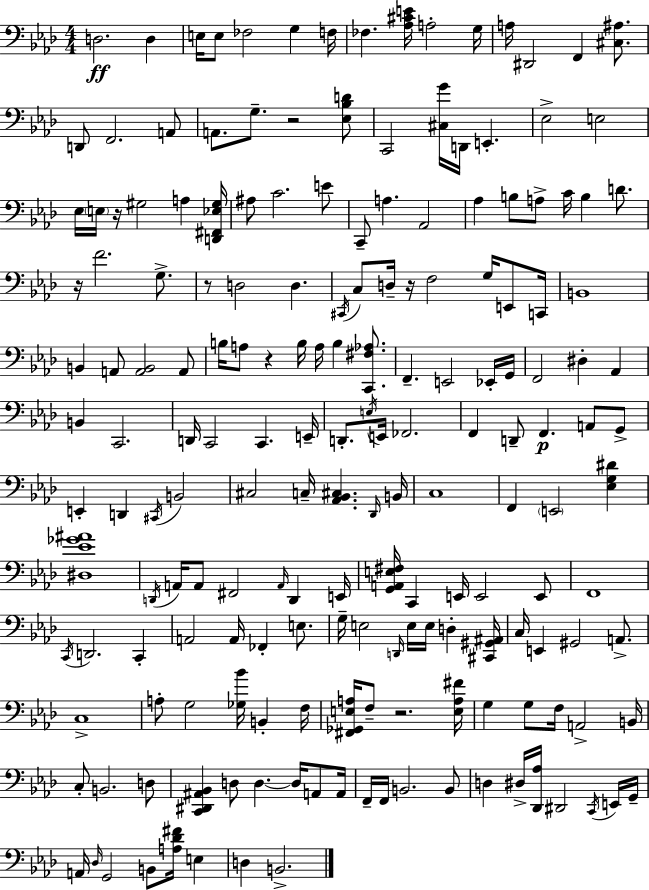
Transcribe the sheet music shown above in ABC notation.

X:1
T:
M:4/4
L:1/8
K:Ab clef=bass
!ff!=D,6 =D,2 | =E,/2 =E, _F,4 G,2 =F,/2 | _F,3 [A,^C=E]/2 .=A,4 G,/2 | =A,/2 ^D,,4 F,,2 [^C,^A,]3/2 |
=D,, F,,6 =A,, | =A,,3/2 !tenuto!G,3/2 z4 [E,B,=D] | C,,4 [^C,G]/2 =D,,/2 .=E,,3 | !accent!E,4 =E,4 |
E,/2 =E,/2 z/2 ^G,4 =A,2 [=D,,^F,,_E,^G,]/2 | ^A, C6 =E | !tenuto!C,, =A,3 _A,,4 | A,2 =B, !accent!=A, C/2 =B,2 =D3/2 |
z/2 F6 !accent!G,3/2 | z =D,4 =D,3 | {/^C,,/2} =C, !tenuto!=D,/2 z/2 F,4 G,/2 =E,, =C,,/2 | =B,,8 |
=B,,2 =A,, [=A,,=B,,]4 =A,, | =B,/2 =A, z2 =B,/2 =A,/2 =B,2 [C,,^F,_A,]3/2 | !tenuto!F,,3 =E,,4 ._E,,/2 G,,/2 | F,,4 .^D,2 A,,2 |
=B,,2 C,,6 | =D,,/2 C,,4 C,,3 !tenuto!=E,,/2 | .=D,,3/2 {/=E,/2} =E,,/2 _F,,6 | F,,2 !tenuto!=D,, !p!F,,3 =A,, !accent!G,, |
.=E,,2 =D,,2 {/^C,,/2} =B,,4 | ^C,4 !tenuto!=C,/2 [A,,B,,^C,]3 {D,,/2} =B,,/2 | C,8 | F,,2 =E,,4 [_E,G,^D]2 |
[^D,E_G^A]8 | {/=D,,/2} =A,,/2 =A,, ^F,,4 {=A,,/2} =D,,2 =E,,/2 | [G,,=A,,=E,^F,]/2 C,,2 =E,,/2 =E,,4 =E,, | F,,8 |
{/C,,/2} =D,,6 .C,,2 | =A,,4 =A,,/2 ._F,,2 =E,3/2 | !tenuto!G,/2 =E,4 {=D,,/2} =E,/2 =E,/2 .=D,2 [^C,,^G,,^A,,]/2 | C,/2 =E,,2 ^G,,4 !accent!=A,,3/2 |
!accent!C,8 | .=A, G,4 [_G,B]/2 .=B,,2 F,/2 | [^F,,_G,,=E,=A,]/2 !tenuto!=F, z6 [=E,=A,^F]/2 | G,2 G, F,/2 !accent!=A,,4 =B,,/2 |
.C, =B,,6 =D, | [C,,^D,,^A,,B,,]2 =D, =D,3- =D,/2 =A,, =A,,/2 | !tenuto!F,,/2 F,,/2 =B,,6 =B,, | =D,2 !accent!^D,/2 [_D,,A,]/2 ^D,,4 {/C,,/2} =E,,/2 !tenuto!G,,/2 |
=A,,/2 {D,/2} G,,4 =B,, [=A,D^F]/2 =E,2 | =D,2 !accent!=B,,6 |]